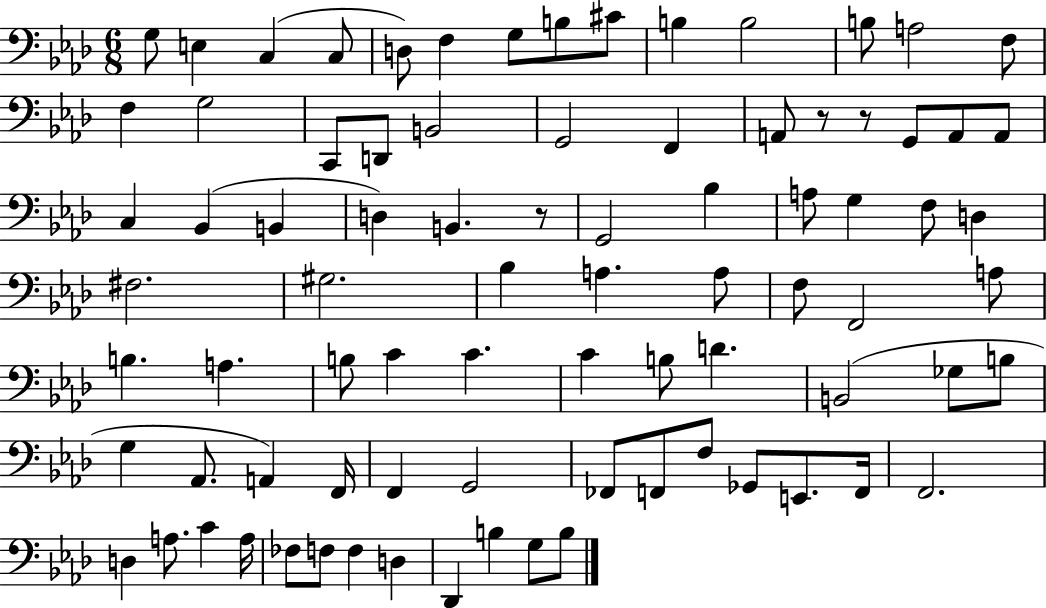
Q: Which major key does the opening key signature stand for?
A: Ab major